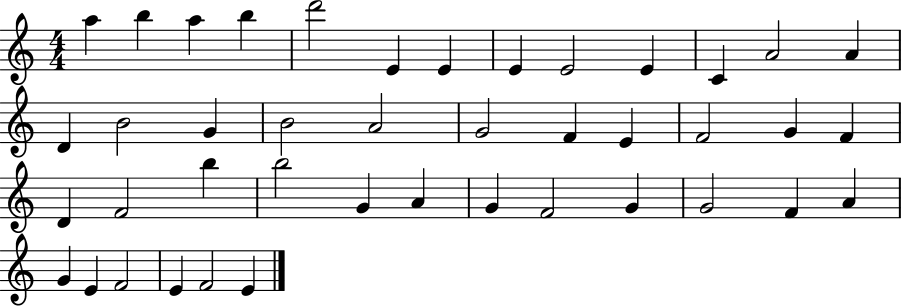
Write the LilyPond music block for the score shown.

{
  \clef treble
  \numericTimeSignature
  \time 4/4
  \key c \major
  a''4 b''4 a''4 b''4 | d'''2 e'4 e'4 | e'4 e'2 e'4 | c'4 a'2 a'4 | \break d'4 b'2 g'4 | b'2 a'2 | g'2 f'4 e'4 | f'2 g'4 f'4 | \break d'4 f'2 b''4 | b''2 g'4 a'4 | g'4 f'2 g'4 | g'2 f'4 a'4 | \break g'4 e'4 f'2 | e'4 f'2 e'4 | \bar "|."
}